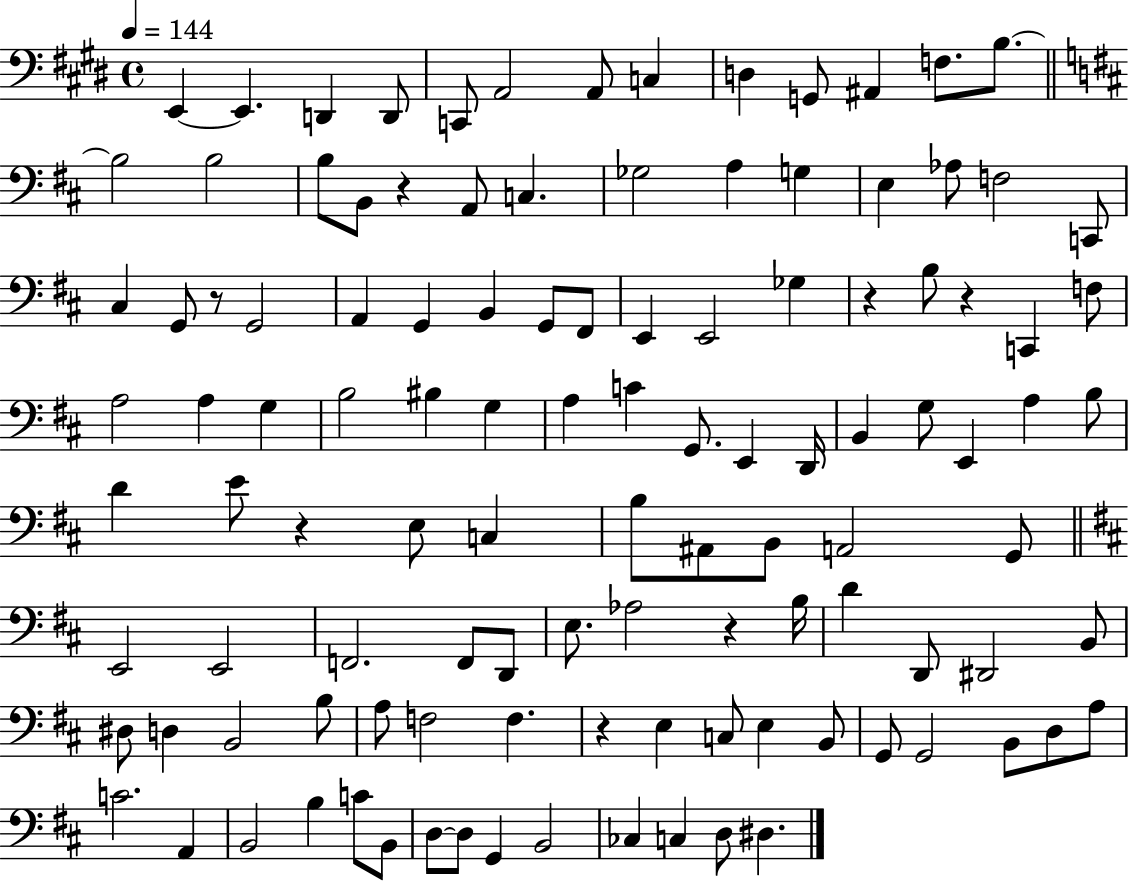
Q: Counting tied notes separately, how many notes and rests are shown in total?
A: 114